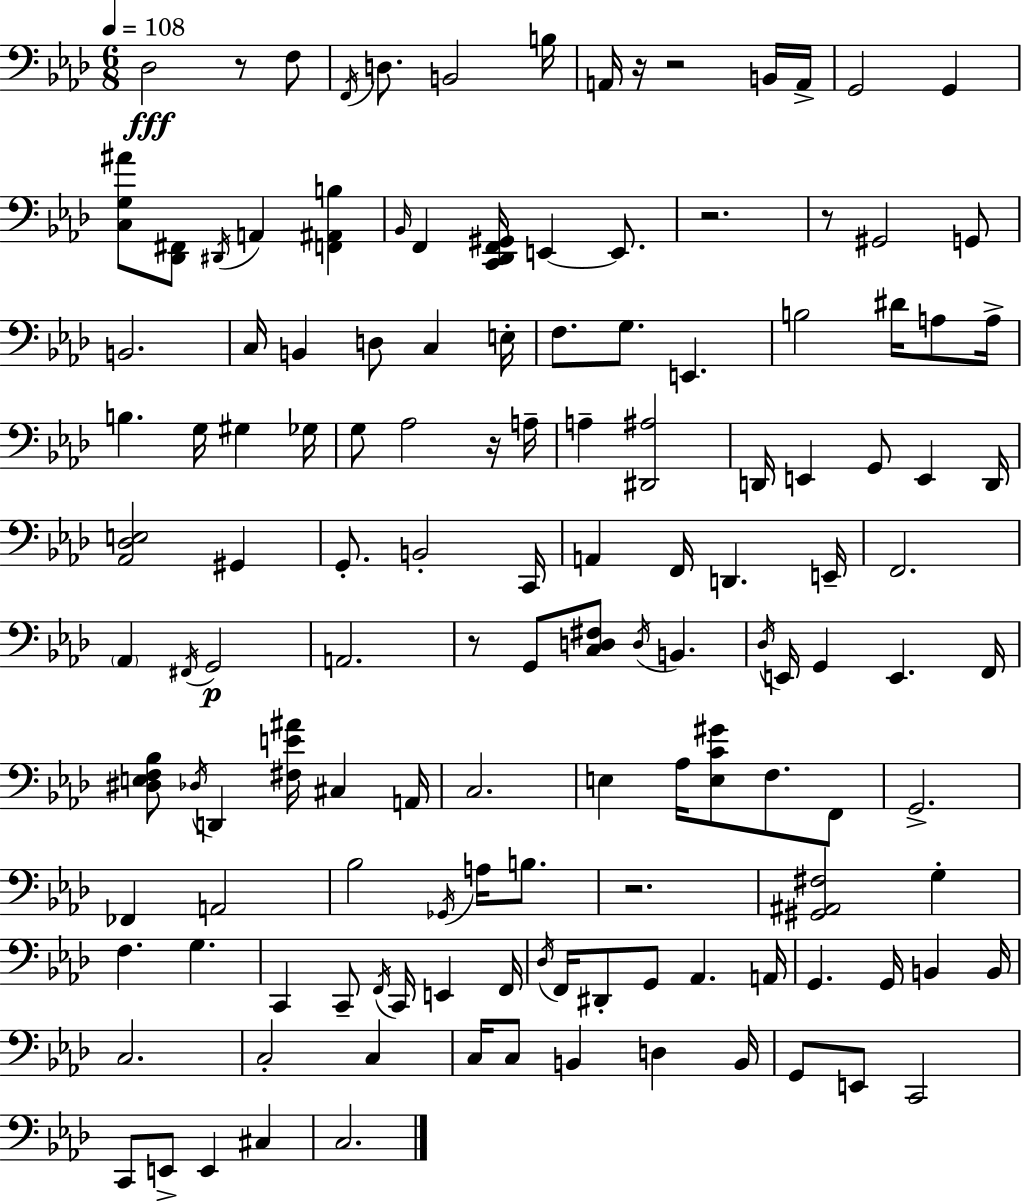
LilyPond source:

{
  \clef bass
  \numericTimeSignature
  \time 6/8
  \key aes \major
  \tempo 4 = 108
  des2\fff r8 f8 | \acciaccatura { f,16 } d8. b,2 b16 | a,16 r16 r2 b,16 a,16-> | g,2 g,4 | \break <c g ais'>8 <des, fis,>8 \acciaccatura { dis,16 } a,4 <f, ais, b>4 | \grace { bes,16 } f,4 <c, des, f, gis,>16 e,4~ e,8. | r2. | r8 gis,2 g,8 | \break b,2. | c16 b,4 d8 c4 e16-. | f8. g8. e,4. | b2 dis'16 a8 a16-> | \break b4. g16 gis4 ges16 | g8 aes2 r16 a16-- | a4-- <dis, ais>2 | d,16 e,4 g,8 e,4 d,16 | \break <aes, des e>2 gis,4 | g,8.-. b,2-. c,16 | a,4 f,16 d,4. e,16-- | f,2. | \break \parenthesize aes,4 \acciaccatura { fis,16 } g,2\p | a,2. | r8 g,8 <c d fis>8 \acciaccatura { d16 } b,4. | \acciaccatura { des16 } e,16 g,4 e,4. f,16 | \break <dis e f bes>8 \acciaccatura { des16 } d,4 <fis e' ais'>16 cis4 a,16 | c2. | e4 aes16 <e c' gis'>8 f8. f,8 | g,2.-> | \break fes,4 a,2 | bes2 \acciaccatura { ges,16 } a16 b8. | r2. | <gis, ais, fis>2 g4-. | \break f4. g4. | c,4 c,8-- \acciaccatura { f,16 } c,16 e,4 f,16 | \acciaccatura { des16 } f,16 dis,8-. g,8 aes,4. a,16 | g,4. g,16 b,4 b,16 | \break c2. | c2-. c4 | c16 c8 b,4 d4 b,16 | g,8 e,8 c,2 | \break c,8 e,8-> e,4 cis4 | c2. | \bar "|."
}